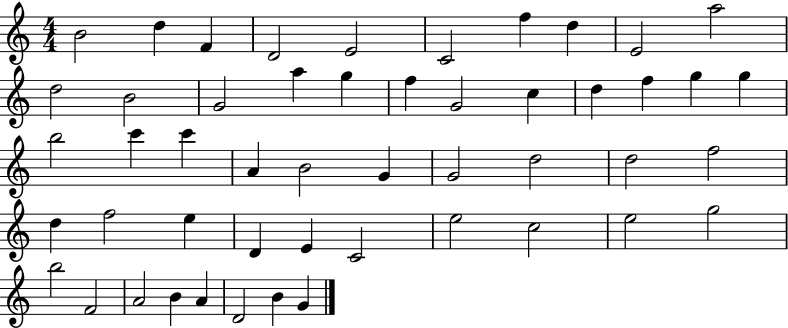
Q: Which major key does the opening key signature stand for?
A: C major